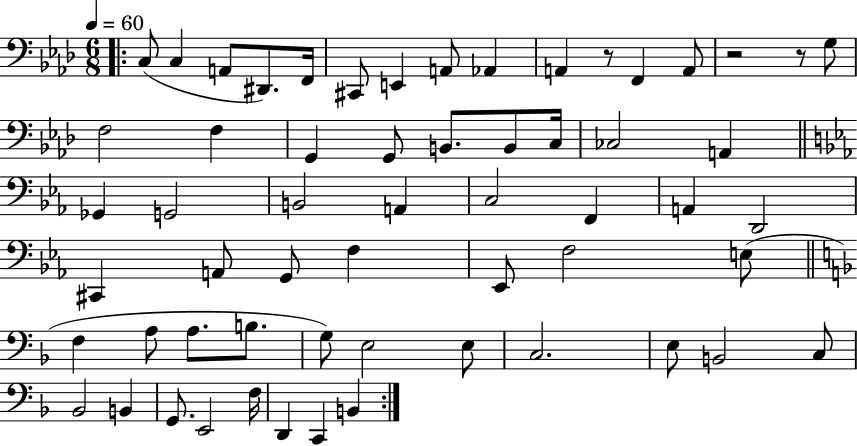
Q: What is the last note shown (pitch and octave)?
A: B2